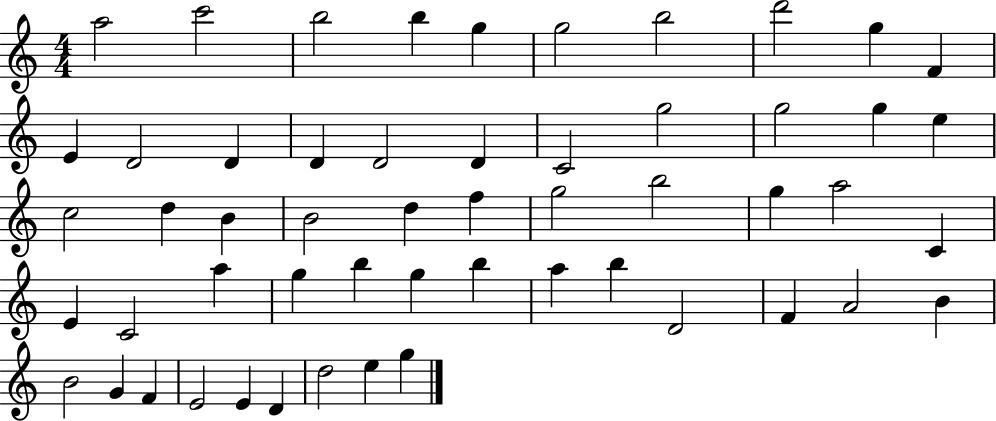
{
  \clef treble
  \numericTimeSignature
  \time 4/4
  \key c \major
  a''2 c'''2 | b''2 b''4 g''4 | g''2 b''2 | d'''2 g''4 f'4 | \break e'4 d'2 d'4 | d'4 d'2 d'4 | c'2 g''2 | g''2 g''4 e''4 | \break c''2 d''4 b'4 | b'2 d''4 f''4 | g''2 b''2 | g''4 a''2 c'4 | \break e'4 c'2 a''4 | g''4 b''4 g''4 b''4 | a''4 b''4 d'2 | f'4 a'2 b'4 | \break b'2 g'4 f'4 | e'2 e'4 d'4 | d''2 e''4 g''4 | \bar "|."
}